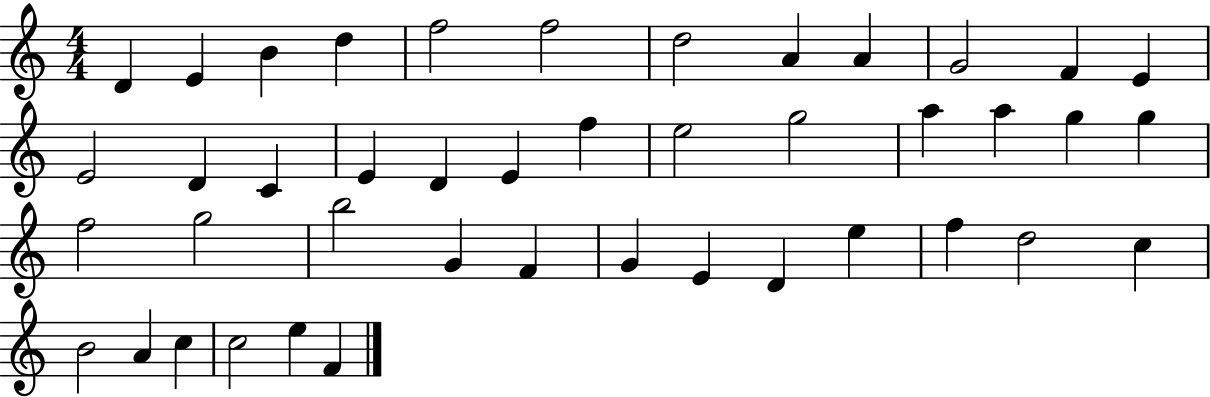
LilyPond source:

{
  \clef treble
  \numericTimeSignature
  \time 4/4
  \key c \major
  d'4 e'4 b'4 d''4 | f''2 f''2 | d''2 a'4 a'4 | g'2 f'4 e'4 | \break e'2 d'4 c'4 | e'4 d'4 e'4 f''4 | e''2 g''2 | a''4 a''4 g''4 g''4 | \break f''2 g''2 | b''2 g'4 f'4 | g'4 e'4 d'4 e''4 | f''4 d''2 c''4 | \break b'2 a'4 c''4 | c''2 e''4 f'4 | \bar "|."
}